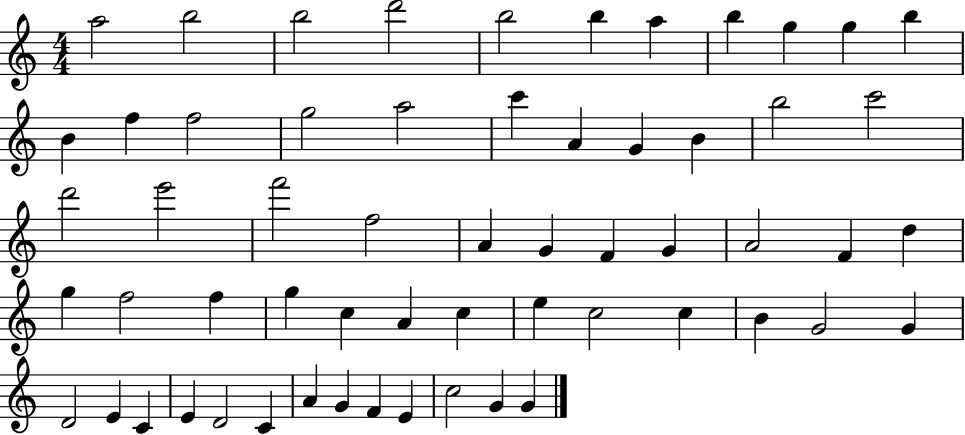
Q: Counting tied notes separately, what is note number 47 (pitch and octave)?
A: D4